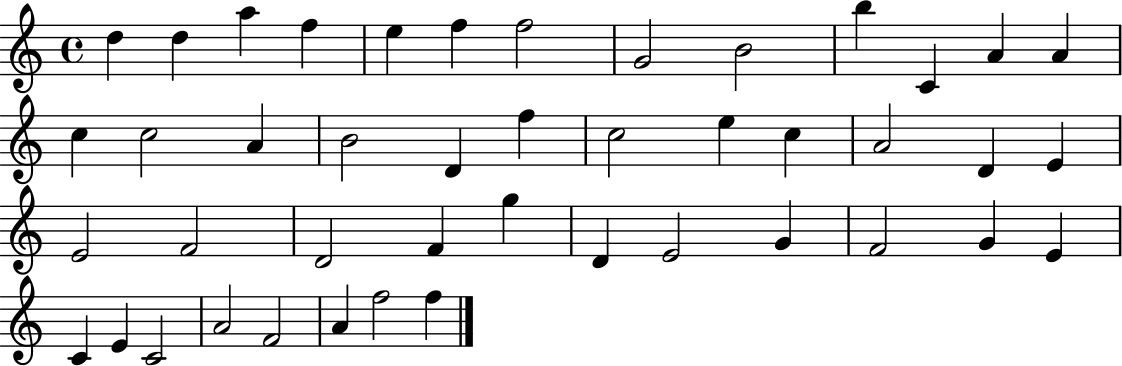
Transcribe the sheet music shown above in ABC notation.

X:1
T:
M:C
L:1/8
K:C
d2 d2 a2 f2 | e2 f2 f4 | G4 B4 | b2 C2 A2 A2 |
c2 c4 A2 | B4 D2 f2 | c4 e2 c2 | A4 D2 E2 |
E4 F4 | D4 F2 g2 | D2 E4 G2 | F4 G2 E2 |
C2 E2 C4 | A4 F4 | A2 f4 f2 |]